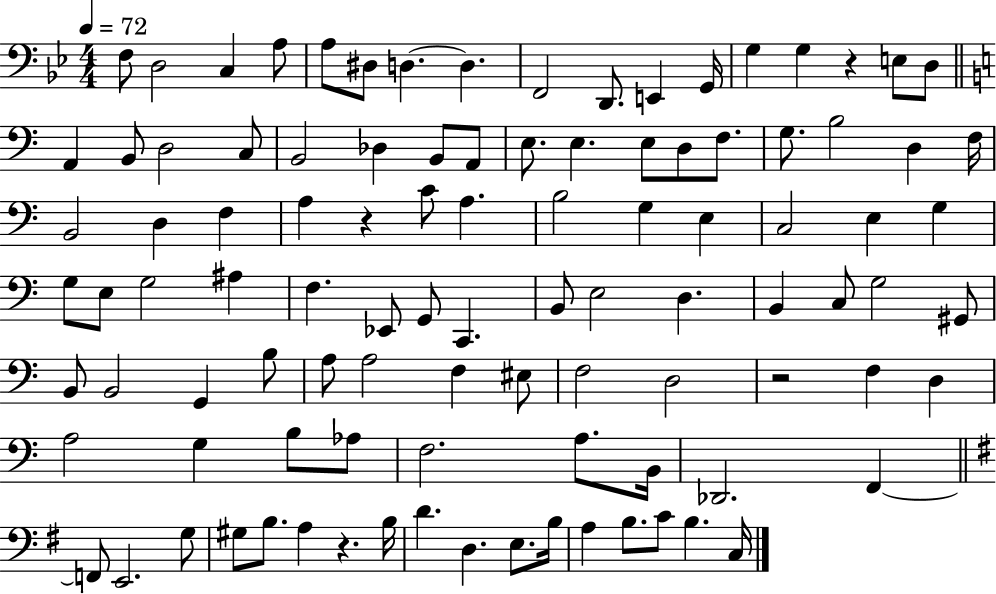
{
  \clef bass
  \numericTimeSignature
  \time 4/4
  \key bes \major
  \tempo 4 = 72
  f8 d2 c4 a8 | a8 dis8 d4.~ d4. | f,2 d,8. e,4 g,16 | g4 g4 r4 e8 d8 | \break \bar "||" \break \key c \major a,4 b,8 d2 c8 | b,2 des4 b,8 a,8 | e8. e4. e8 d8 f8. | g8. b2 d4 f16 | \break b,2 d4 f4 | a4 r4 c'8 a4. | b2 g4 e4 | c2 e4 g4 | \break g8 e8 g2 ais4 | f4. ees,8 g,8 c,4. | b,8 e2 d4. | b,4 c8 g2 gis,8 | \break b,8 b,2 g,4 b8 | a8 a2 f4 eis8 | f2 d2 | r2 f4 d4 | \break a2 g4 b8 aes8 | f2. a8. b,16 | des,2. f,4~ | \bar "||" \break \key e \minor f,8 e,2. g8 | gis8 b8. a4 r4. b16 | d'4. d4. e8. b16 | a4 b8. c'8 b4. c16 | \break \bar "|."
}